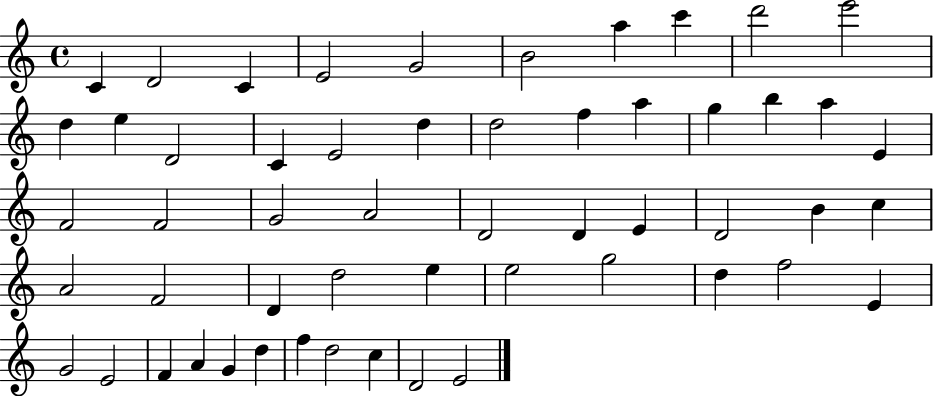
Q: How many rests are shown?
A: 0